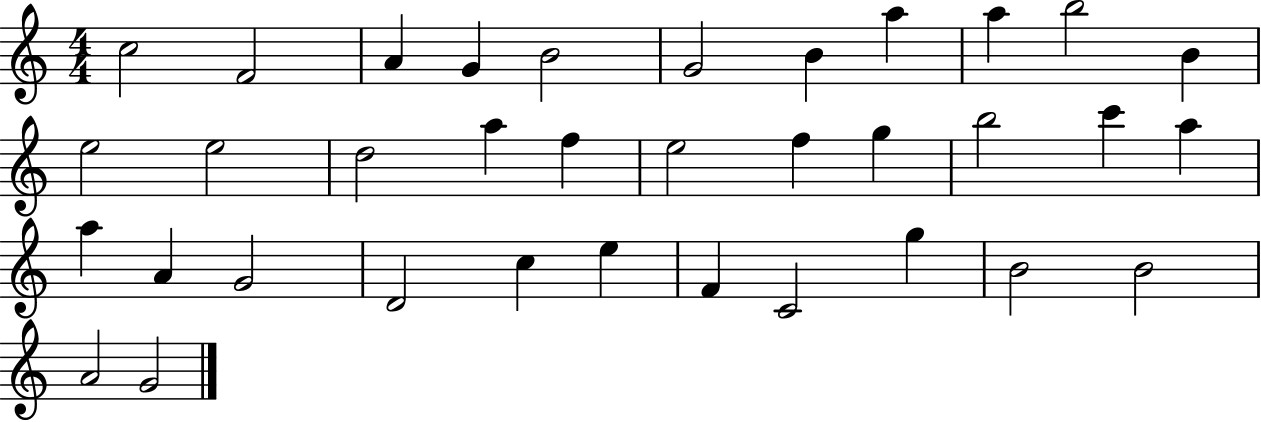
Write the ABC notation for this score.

X:1
T:
M:4/4
L:1/8
K:C
c4 F4 | A2 G2 B4 | G4 B2 a2 | a2 b4 B2 |
e4 e4 | d4 a2 f2 | e4 f2 g2 | b4 c'2 a2 |
a2 A2 G4 | D4 c2 e2 | F2 C4 g2 | B4 B4 |
A4 G4 |]